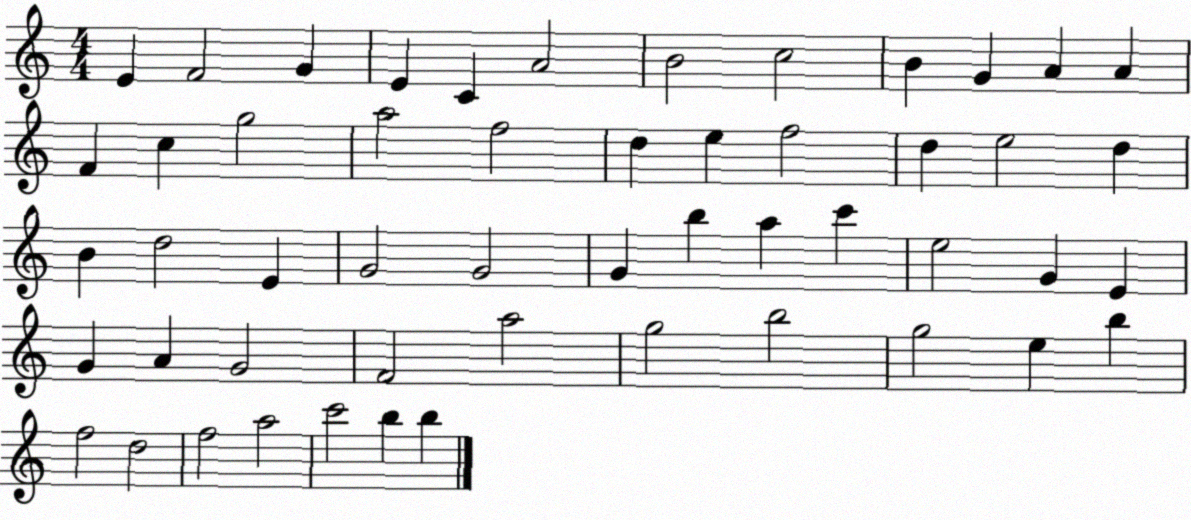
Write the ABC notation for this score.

X:1
T:
M:4/4
L:1/8
K:C
E2 F4 G2 | E2 C2 A4 | B4 c4 | B2 G2 A2 A2 |
F2 c2 g4 | a4 f4 | d2 e2 f4 | d2 e4 d2 |
B2 d4 E2 | G4 G4 | G2 b2 a2 c'2 | e4 G2 E2 |
G2 A2 G4 | F4 a4 | g4 b4 | g4 e2 b2 |
f4 d4 | f4 a4 | c'4 b2 b2 |]